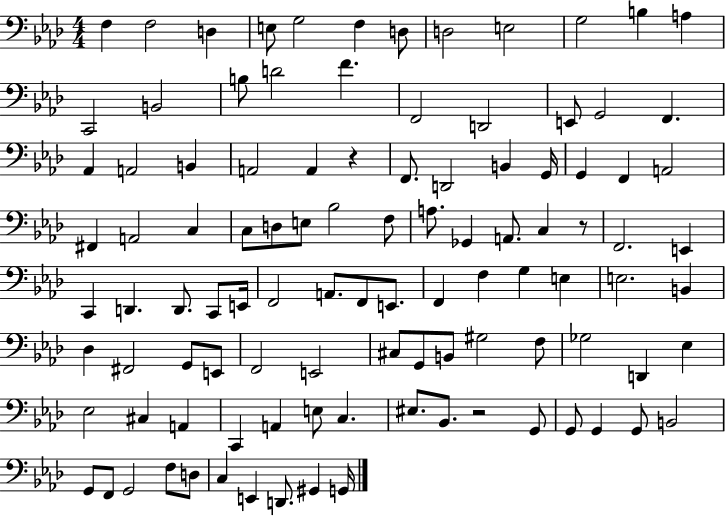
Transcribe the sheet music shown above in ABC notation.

X:1
T:
M:4/4
L:1/8
K:Ab clef=bass
F,2 F,4 =D,2 | =E, G,4 F,2 =D, | =D,4 =E,4 | G,4 =B,2 =A,2 |
C,,4 =B,,4 | =B, =D4 F3 | F,,4 =D,,4 | =E,, G,,4 F,,3 |
A,,2 =A,,4 =B,,2 | =A,,4 =A,,2 z2 | F,,3/2 =D,,4 =B,,2 G,,/2 | G,,2 F,,2 =A,,4 |
^F,,2 =A,,4 C,2 | C, =D, =E, B,4 F, | =A,3/2 _G,,2 =A,,3/2 C,2 z | F,,6 =E,,2 |
C,,2 =D,,3 =D,,3/2 C,, =E,,/2 | F,,4 =A,,3/2 F,, =E,,3/2 | F,,2 F,2 G,2 =E,2 | =E,6 =B,,2 |
D,2 ^F,,4 G,, =E,, | F,,4 =E,,4 | ^C, G,, =B,, ^G,4 F, | _G,4 =D,,2 E,2 |
E,4 ^C,2 =A,,2 | C,,2 =A,,2 =E, C,3 | ^E,3/2 B,,3/2 z4 G,, | G,, G,,2 G,, =B,,4 |
G,, F,, G,,4 F, =D, | C,2 =E,,2 =D,,3/2 ^G,,2 =G,,/2 |]